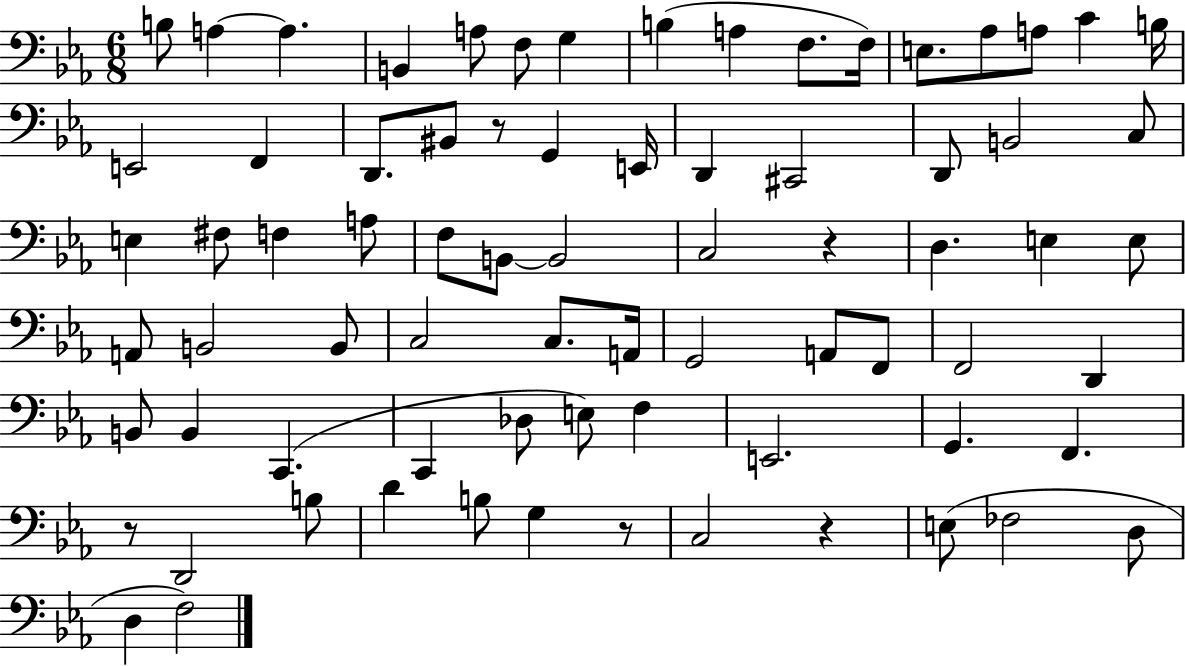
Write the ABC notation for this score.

X:1
T:
M:6/8
L:1/8
K:Eb clef=bass
=B, =A,2- =A,3 | =B,,2 =A, F, G,2 | (=B,2 =A,2 F,3/2 F,/2) | =E,3/2 A, =A, C2 =B,/2 |
=E,,4 F,,2 | D,,3/2 ^B,, z G,,2 =E,,/2 | D,,2 ^C,,4 | D,, =B,,4 C, |
=E,2 ^F, =F,2 =A, | F, =B,,- =B,,4 | C,4 z2 | D,3 =E,2 =E, |
=A,, =B,,4 =B,, | C,4 C,3/2 =A,,/2 | G,,4 =A,, F,, | F,,4 D,,2 |
=B,, =B,,2 (C,,3 | C,,2 _D, =E,) F,2 | =E,,6 | G,,3 F,,3 |
z D,,4 =B, | D2 =B, G,2 z | C,4 z2 | (=E, _F,4 D, |
D,2 F,4) |]